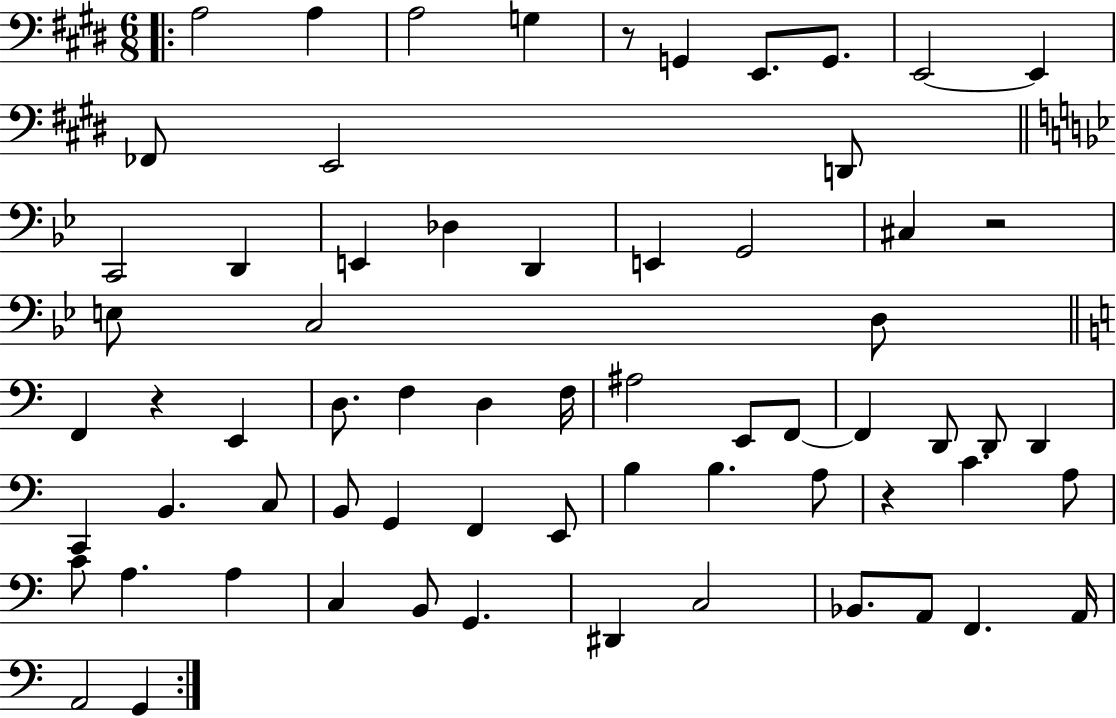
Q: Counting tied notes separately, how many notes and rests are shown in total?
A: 66